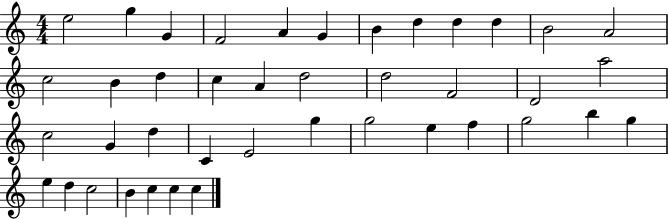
{
  \clef treble
  \numericTimeSignature
  \time 4/4
  \key c \major
  e''2 g''4 g'4 | f'2 a'4 g'4 | b'4 d''4 d''4 d''4 | b'2 a'2 | \break c''2 b'4 d''4 | c''4 a'4 d''2 | d''2 f'2 | d'2 a''2 | \break c''2 g'4 d''4 | c'4 e'2 g''4 | g''2 e''4 f''4 | g''2 b''4 g''4 | \break e''4 d''4 c''2 | b'4 c''4 c''4 c''4 | \bar "|."
}